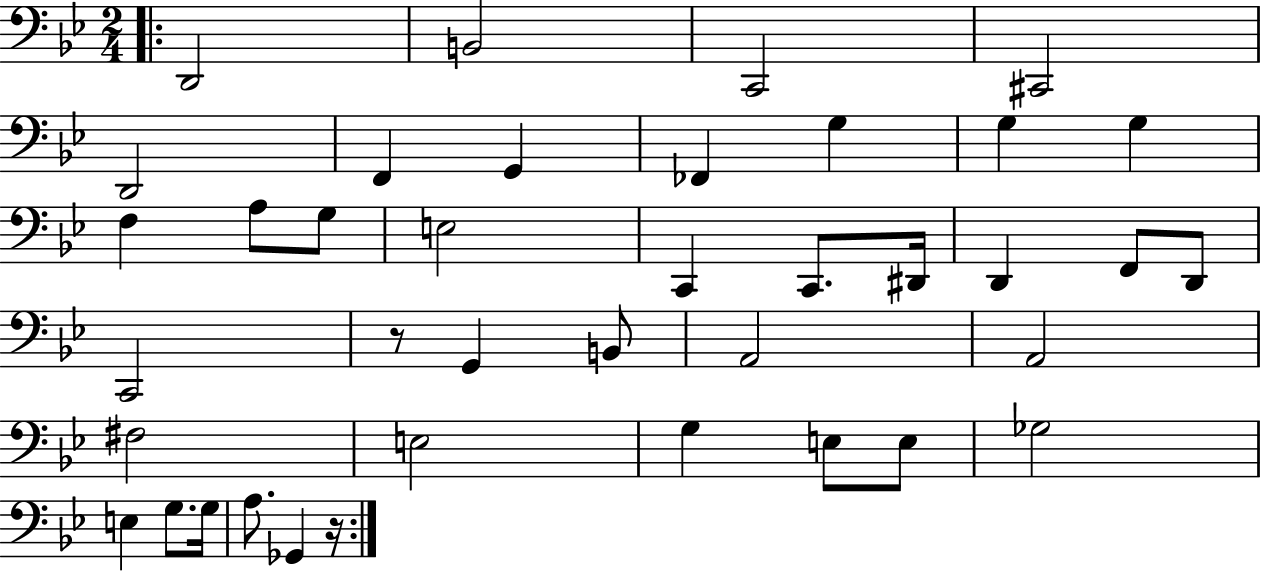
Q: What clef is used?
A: bass